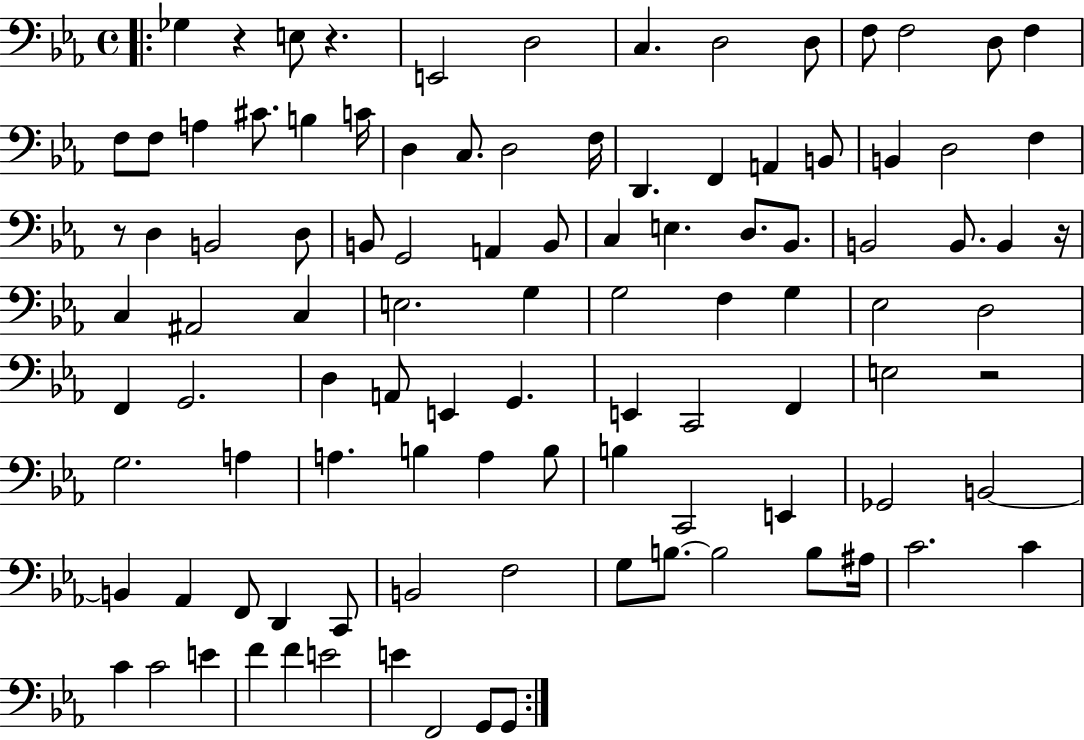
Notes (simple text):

Gb3/q R/q E3/e R/q. E2/h D3/h C3/q. D3/h D3/e F3/e F3/h D3/e F3/q F3/e F3/e A3/q C#4/e. B3/q C4/s D3/q C3/e. D3/h F3/s D2/q. F2/q A2/q B2/e B2/q D3/h F3/q R/e D3/q B2/h D3/e B2/e G2/h A2/q B2/e C3/q E3/q. D3/e. Bb2/e. B2/h B2/e. B2/q R/s C3/q A#2/h C3/q E3/h. G3/q G3/h F3/q G3/q Eb3/h D3/h F2/q G2/h. D3/q A2/e E2/q G2/q. E2/q C2/h F2/q E3/h R/h G3/h. A3/q A3/q. B3/q A3/q B3/e B3/q C2/h E2/q Gb2/h B2/h B2/q Ab2/q F2/e D2/q C2/e B2/h F3/h G3/e B3/e. B3/h B3/e A#3/s C4/h. C4/q C4/q C4/h E4/q F4/q F4/q E4/h E4/q F2/h G2/e G2/e